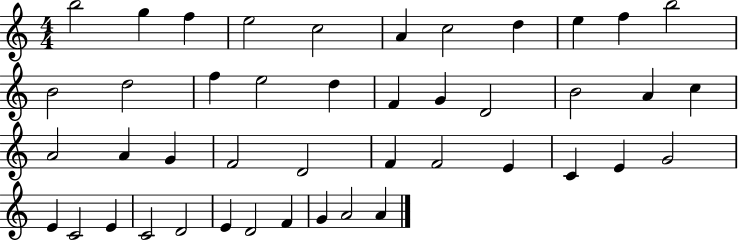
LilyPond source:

{
  \clef treble
  \numericTimeSignature
  \time 4/4
  \key c \major
  b''2 g''4 f''4 | e''2 c''2 | a'4 c''2 d''4 | e''4 f''4 b''2 | \break b'2 d''2 | f''4 e''2 d''4 | f'4 g'4 d'2 | b'2 a'4 c''4 | \break a'2 a'4 g'4 | f'2 d'2 | f'4 f'2 e'4 | c'4 e'4 g'2 | \break e'4 c'2 e'4 | c'2 d'2 | e'4 d'2 f'4 | g'4 a'2 a'4 | \break \bar "|."
}